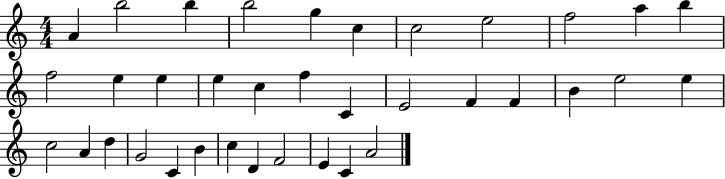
X:1
T:
M:4/4
L:1/8
K:C
A2 b4 b2 | b4 g2 c2 | c4 e4 | f4 a2 b2 |
f4 e2 e2 | e2 c2 f2 C2 | E4 F2 F2 | B2 e4 e2 |
c4 A2 d2 | G4 C2 B2 | c2 D2 F4 | E2 C2 A4 |]